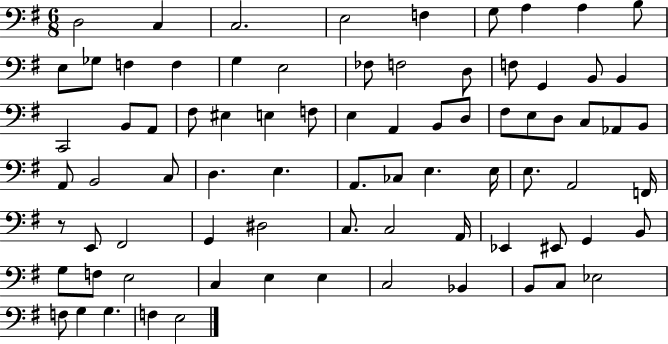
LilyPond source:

{
  \clef bass
  \numericTimeSignature
  \time 6/8
  \key g \major
  d2 c4 | c2. | e2 f4 | g8 a4 a4 b8 | \break e8 ges8 f4 f4 | g4 e2 | fes8 f2 d8 | f8 g,4 b,8 b,4 | \break c,2 b,8 a,8 | fis8 eis4 e4 f8 | e4 a,4 b,8 d8 | fis8 e8 d8 c8 aes,8 b,8 | \break a,8 b,2 c8 | d4. e4. | a,8. ces8 e4. e16 | e8. a,2 f,16 | \break r8 e,8 fis,2 | g,4 dis2 | c8. c2 a,16 | ees,4 eis,8 g,4 b,8 | \break g8 f8 e2 | c4 e4 e4 | c2 bes,4 | b,8 c8 ees2 | \break f8 g4 g4. | f4 e2 | \bar "|."
}